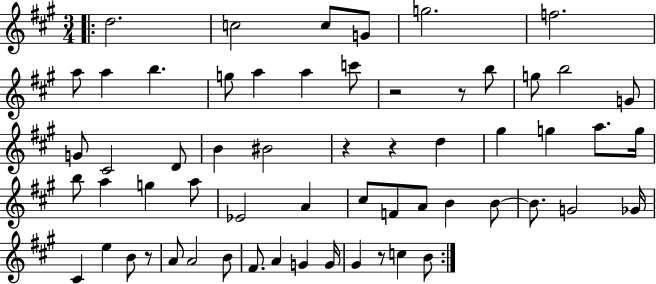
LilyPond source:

{
  \clef treble
  \numericTimeSignature
  \time 3/4
  \key a \major
  \repeat volta 2 { \bar ".|:" d''2. | c''2 c''8 g'8 | g''2. | f''2. | \break a''8 a''4 b''4. | g''8 a''4 a''4 c'''8 | r2 r8 b''8 | g''8 b''2 g'8 | \break g'8 cis'2 d'8 | b'4 bis'2 | r4 r4 d''4 | gis''4 g''4 a''8. g''16 | \break b''8 a''4 g''4 a''8 | ees'2 a'4 | cis''8 f'8 a'8 b'4 b'8~ | b'8. g'2 ges'16 | \break cis'4 e''4 b'8 r8 | a'8 a'2 b'8 | fis'8. a'4 g'4 g'16 | gis'4 r8 c''4 b'8 | \break }
}